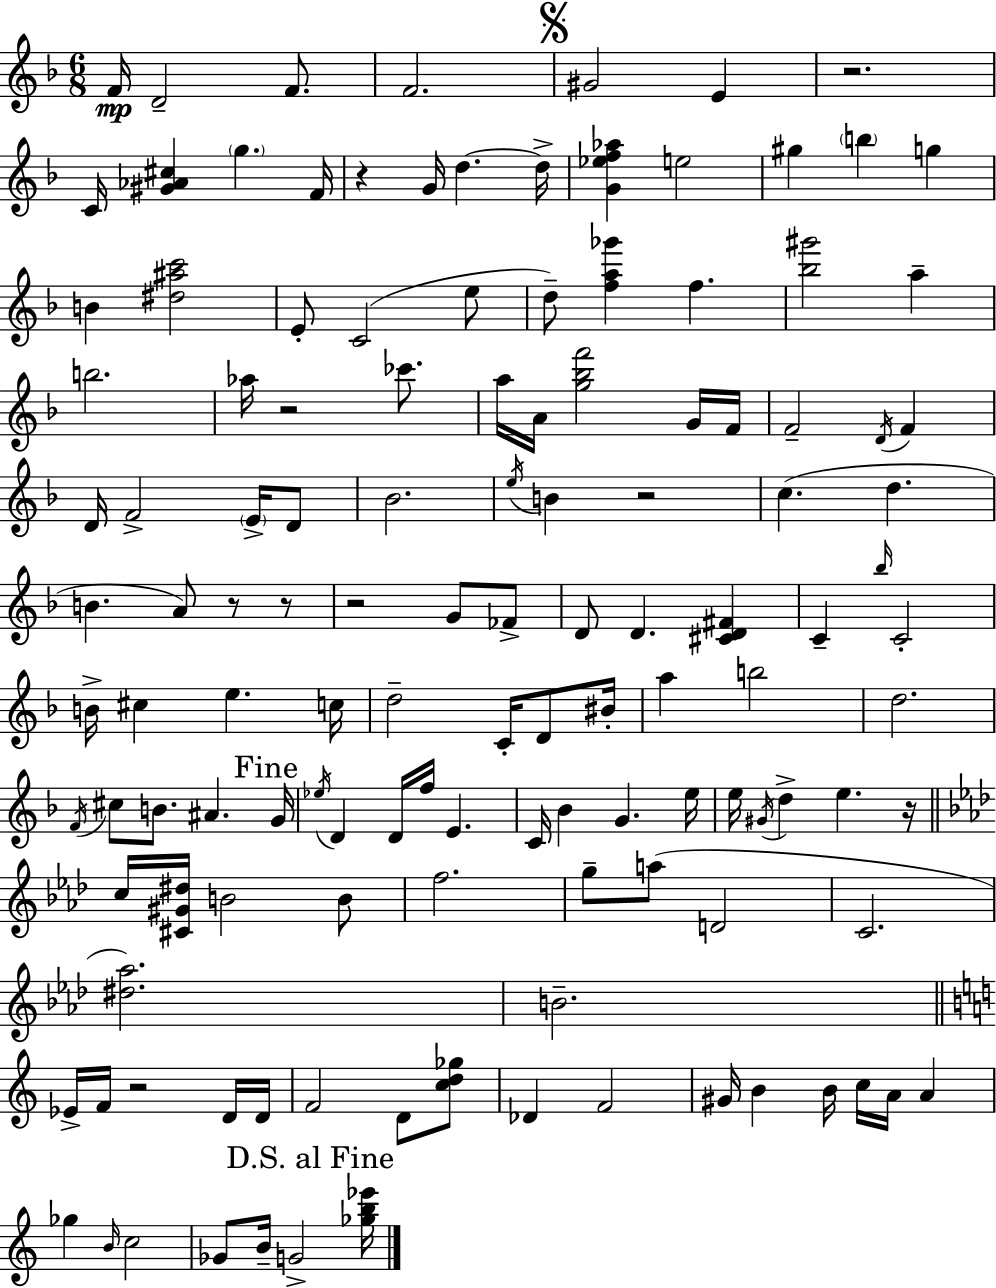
F4/s D4/h F4/e. F4/h. G#4/h E4/q R/h. C4/s [G#4,Ab4,C#5]/q G5/q. F4/s R/q G4/s D5/q. D5/s [G4,Eb5,F5,Ab5]/q E5/h G#5/q B5/q G5/q B4/q [D#5,A#5,C6]/h E4/e C4/h E5/e D5/e [F5,A5,Gb6]/q F5/q. [Bb5,G#6]/h A5/q B5/h. Ab5/s R/h Cb6/e. A5/s A4/s [G5,Bb5,F6]/h G4/s F4/s F4/h {D4/s} F4/q D4/s F4/h E4/s D4/e Bb4/h. {E5/s} B4/q R/h C5/q. D5/q. B4/q. A4/e R/e R/e R/h G4/e Fb4/e D4/e D4/q. [C#4,D4,F#4]/q C4/q {Bb5/s} C4/h B4/s C#5/q E5/q. C5/s D5/h C4/s D4/e B#4/s A5/q B5/h D5/h. {F4/s} C#5/e B4/e. A#4/q. G4/s {Eb5/s} D4/q D4/s F5/s E4/q. C4/s Bb4/q G4/q. E5/s E5/s {G#4/s} D5/q E5/q. R/s C5/s [C#4,G#4,D#5]/s B4/h B4/e F5/h. G5/e A5/e D4/h C4/h. [D#5,Ab5]/h. B4/h. Eb4/s F4/s R/h D4/s D4/s F4/h D4/e [C5,D5,Gb5]/e Db4/q F4/h G#4/s B4/q B4/s C5/s A4/s A4/q Gb5/q {B4/s} C5/h Gb4/e B4/s G4/h [Gb5,B5,Eb6]/s